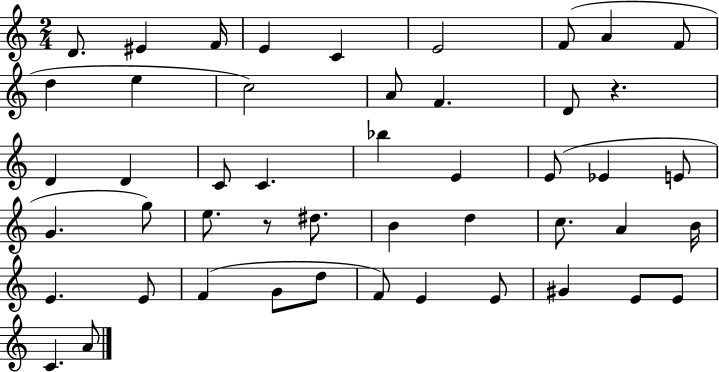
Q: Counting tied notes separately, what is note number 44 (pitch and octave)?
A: E4